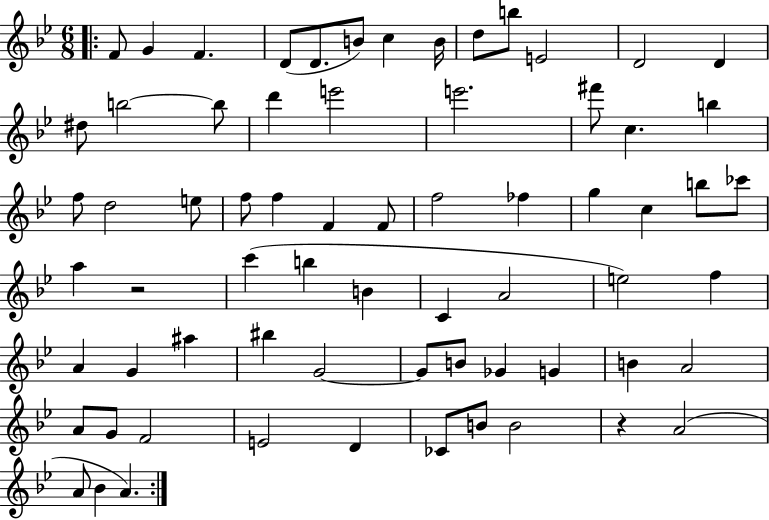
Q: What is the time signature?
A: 6/8